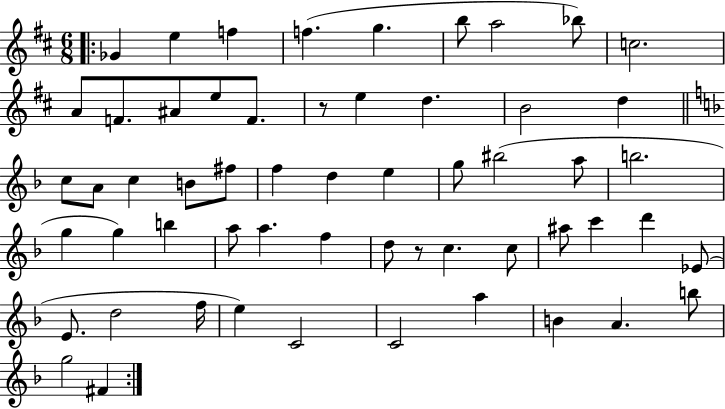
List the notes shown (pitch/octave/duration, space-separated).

Gb4/q E5/q F5/q F5/q. G5/q. B5/e A5/h Bb5/e C5/h. A4/e F4/e. A#4/e E5/e F4/e. R/e E5/q D5/q. B4/h D5/q C5/e A4/e C5/q B4/e F#5/e F5/q D5/q E5/q G5/e B#5/h A5/e B5/h. G5/q G5/q B5/q A5/e A5/q. F5/q D5/e R/e C5/q. C5/e A#5/e C6/q D6/q Eb4/e E4/e. D5/h F5/s E5/q C4/h C4/h A5/q B4/q A4/q. B5/e G5/h F#4/q